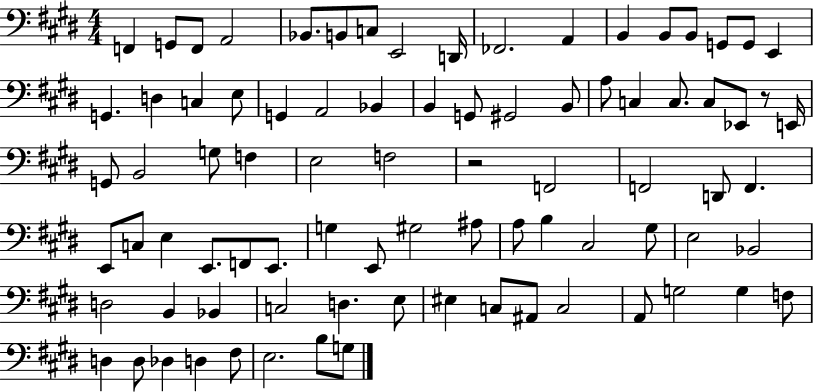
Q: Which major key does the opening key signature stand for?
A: E major